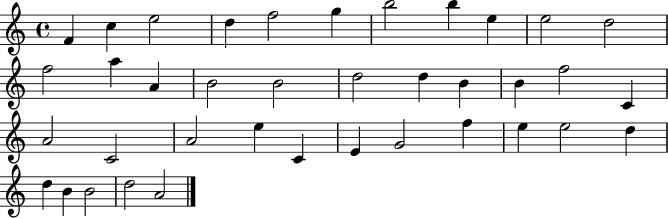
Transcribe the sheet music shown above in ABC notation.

X:1
T:
M:C
L:1/8
K:C
F2 c2 e4 | d2 f4 g2 | b4 b2 e2 | e4 d4 |
f4 a2 A2 | B4 B4 | d4 d2 B2 | B2 f4 C2 |
A4 C4 | A4 e2 C2 | E2 G4 f2 | e2 e4 d2 |
d2 B2 B4 | d4 A4 |]